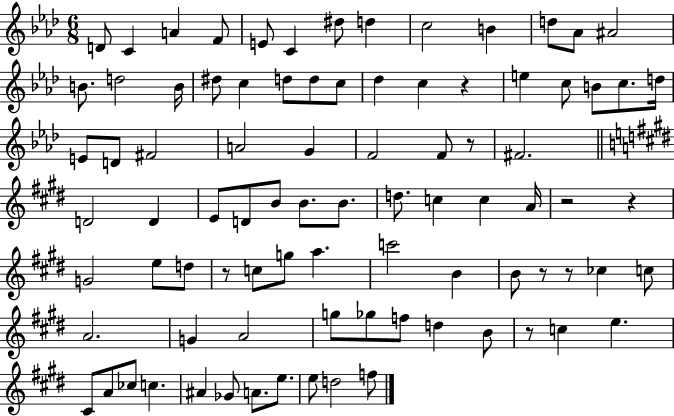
D4/e C4/q A4/q F4/e E4/e C4/q D#5/e D5/q C5/h B4/q D5/e Ab4/e A#4/h B4/e. D5/h B4/s D#5/e C5/q D5/e D5/e C5/e Db5/q C5/q R/q E5/q C5/e B4/e C5/e. D5/s E4/e D4/e F#4/h A4/h G4/q F4/h F4/e R/e F#4/h. D4/h D4/q E4/e D4/e B4/e B4/e. B4/e. D5/e. C5/q C5/q A4/s R/h R/q G4/h E5/e D5/e R/e C5/e G5/e A5/q. C6/h B4/q B4/e R/e R/e Cb5/q C5/e A4/h. G4/q A4/h G5/e Gb5/e F5/e D5/q B4/e R/e C5/q E5/q. C#4/e A4/e Cb5/e C5/q. A#4/q Gb4/e A4/e. E5/e. E5/e D5/h F5/e